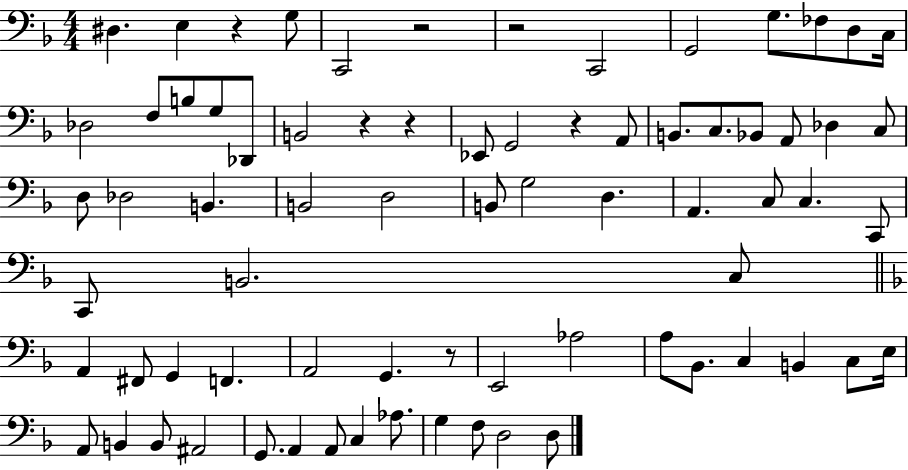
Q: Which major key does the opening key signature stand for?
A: F major